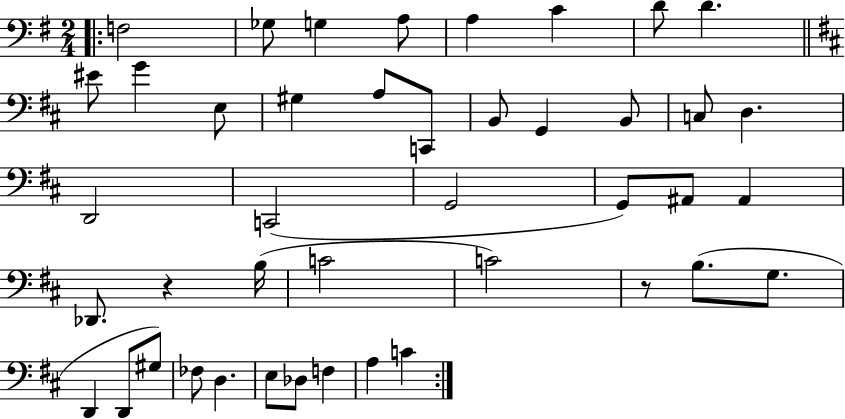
{
  \clef bass
  \numericTimeSignature
  \time 2/4
  \key g \major
  \repeat volta 2 { \bar ".|:" f2 | ges8 g4 a8 | a4 c'4 | d'8 d'4. | \break \bar "||" \break \key d \major eis'8 g'4 e8 | gis4 a8 c,8 | b,8 g,4 b,8 | c8 d4. | \break d,2 | c,2( | g,2 | g,8) ais,8 ais,4 | \break des,8. r4 b16( | c'2 | c'2) | r8 b8.( g8. | \break d,4 d,8 gis8) | fes8 d4. | e8 des8 f4 | a4 c'4 | \break }
}